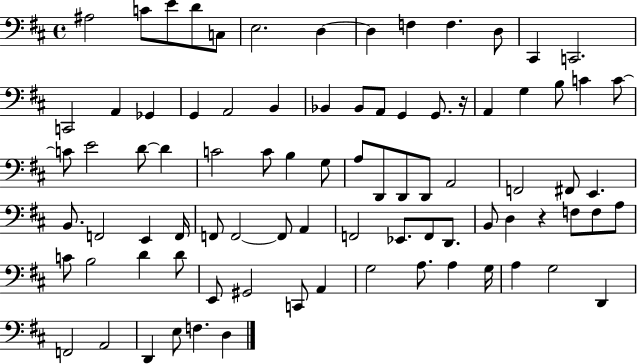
A#3/h C4/e E4/e D4/e C3/e E3/h. D3/q D3/q F3/q F3/q. D3/e C#2/q C2/h. C2/h A2/q Gb2/q G2/q A2/h B2/q Bb2/q Bb2/e A2/e G2/q G2/e. R/s A2/q G3/q B3/e C4/q C4/e C4/e E4/h D4/e D4/q C4/h C4/e B3/q G3/e A3/e D2/e D2/e D2/e A2/h F2/h F#2/e E2/q. B2/e. F2/h E2/q F2/s F2/e F2/h F2/e A2/q F2/h Eb2/e. F2/e D2/e. B2/e D3/q R/q F3/e F3/e A3/e C4/e B3/h D4/q D4/e E2/e G#2/h C2/e A2/q G3/h A3/e. A3/q G3/s A3/q G3/h D2/q F2/h A2/h D2/q E3/e F3/q. D3/q